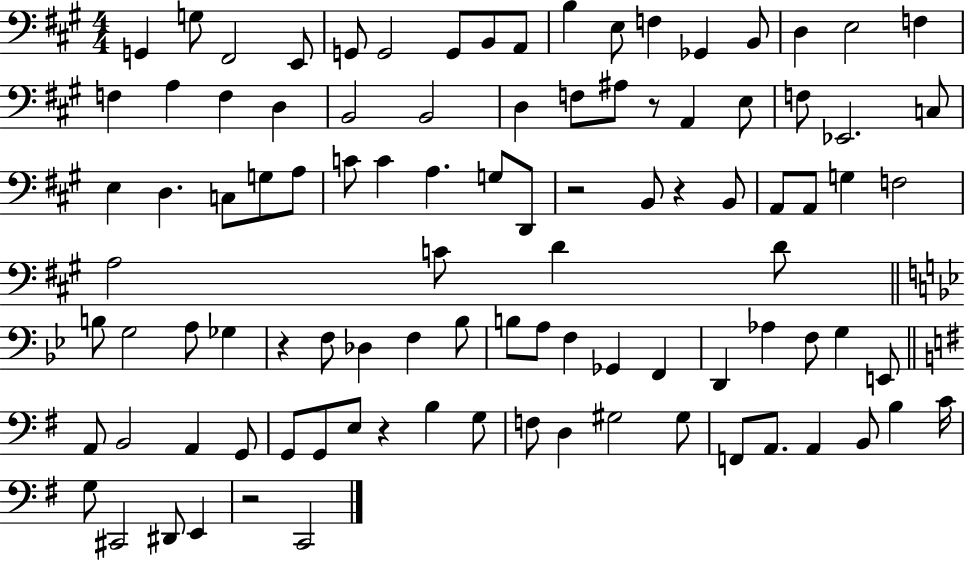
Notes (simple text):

G2/q G3/e F#2/h E2/e G2/e G2/h G2/e B2/e A2/e B3/q E3/e F3/q Gb2/q B2/e D3/q E3/h F3/q F3/q A3/q F3/q D3/q B2/h B2/h D3/q F3/e A#3/e R/e A2/q E3/e F3/e Eb2/h. C3/e E3/q D3/q. C3/e G3/e A3/e C4/e C4/q A3/q. G3/e D2/e R/h B2/e R/q B2/e A2/e A2/e G3/q F3/h A3/h C4/e D4/q D4/e B3/e G3/h A3/e Gb3/q R/q F3/e Db3/q F3/q Bb3/e B3/e A3/e F3/q Gb2/q F2/q D2/q Ab3/q F3/e G3/q E2/e A2/e B2/h A2/q G2/e G2/e G2/e E3/e R/q B3/q G3/e F3/e D3/q G#3/h G#3/e F2/e A2/e. A2/q B2/e B3/q C4/s G3/e C#2/h D#2/e E2/q R/h C2/h